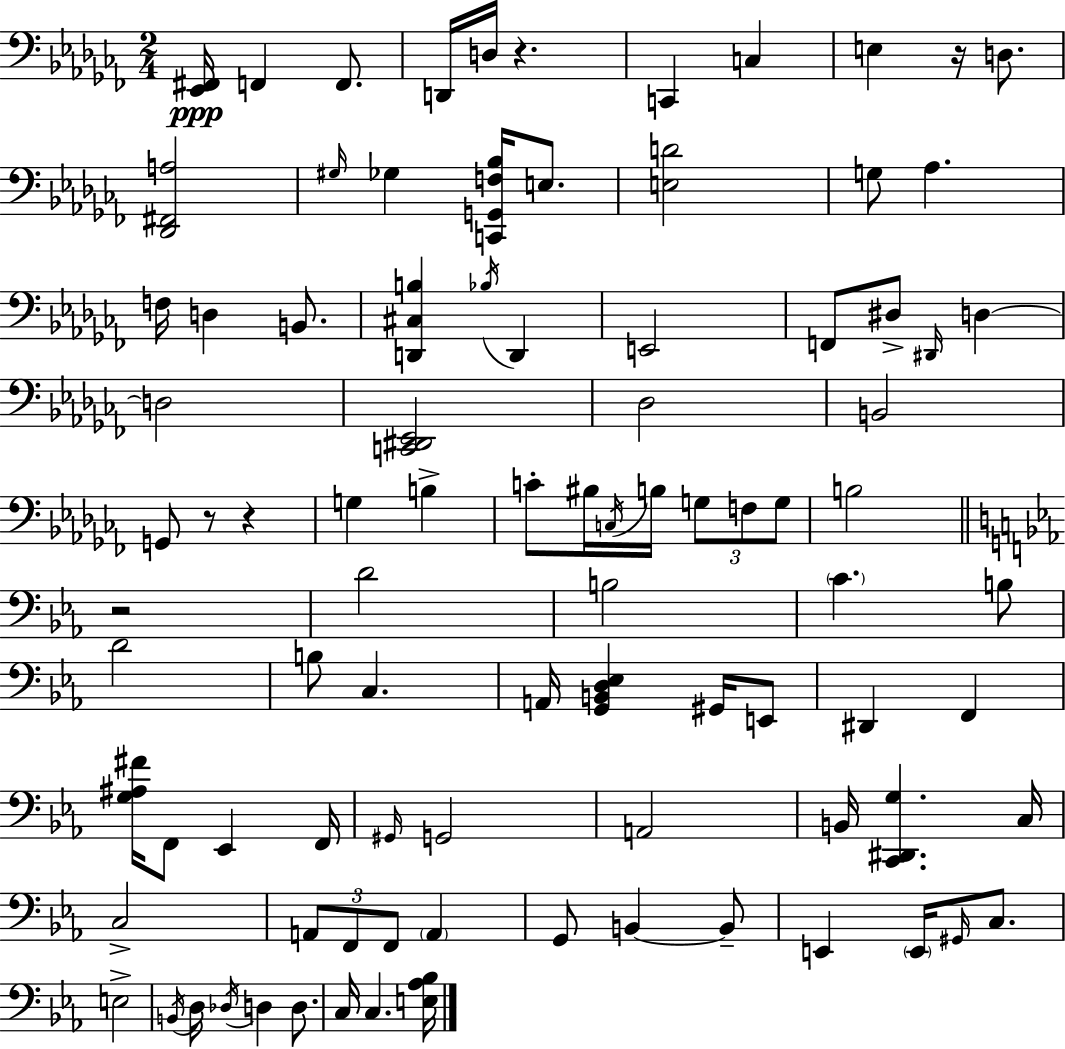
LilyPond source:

{
  \clef bass
  \numericTimeSignature
  \time 2/4
  \key aes \minor
  <ees, fis,>16\ppp f,4 f,8. | d,16 d16 r4. | c,4 c4 | e4 r16 d8. | \break <des, fis, a>2 | \grace { gis16 } ges4 <c, g, f bes>16 e8. | <e d'>2 | g8 aes4. | \break f16 d4 b,8. | <d, cis b>4 \acciaccatura { bes16 } d,4 | e,2 | f,8 dis8-> \grace { dis,16 } d4~ | \break d2 | <c, dis, ees,>2 | des2 | b,2 | \break g,8 r8 r4 | g4 b4-> | c'8-. bis16 \acciaccatura { c16 } b16 \tuplet 3/2 { g8 f8 g8 } | b2 | \break \bar "||" \break \key ees \major r2 | d'2 | b2 | \parenthesize c'4. b8 | \break d'2 | b8 c4. | a,16 <g, b, d ees>4 gis,16 e,8 | dis,4 f,4 | \break <g ais fis'>16 f,8 ees,4 f,16 | \grace { gis,16 } g,2 | a,2 | b,16 <c, dis, g>4. c16 | \break c2-> | \tuplet 3/2 { a,8 f,8 f,8 } \parenthesize a,4 | g,8 b,4~ b,8-- | e,4 \parenthesize e,16 \grace { gis,16 } c8. | \break e2-> | \acciaccatura { b,16 } d16 \acciaccatura { des16 } d4 d8. | c16 c4. <e aes bes>16 | \bar "|."
}